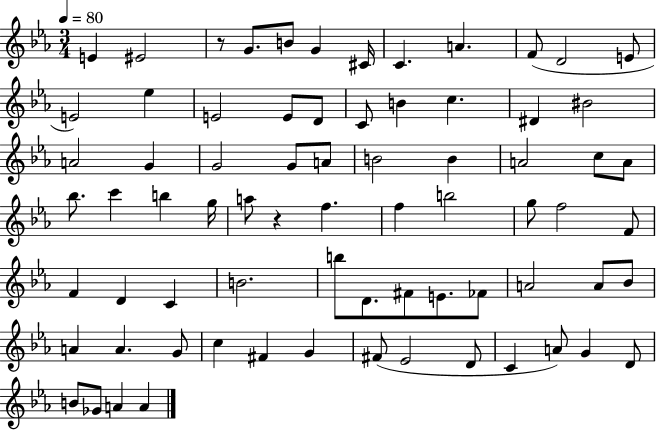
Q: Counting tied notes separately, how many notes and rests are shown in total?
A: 73